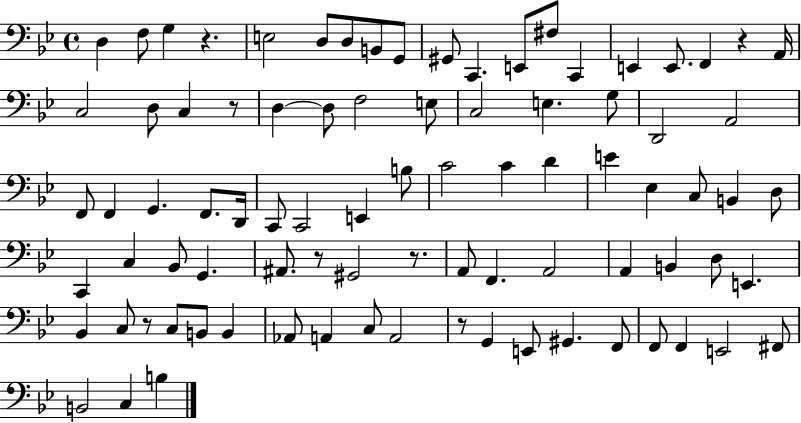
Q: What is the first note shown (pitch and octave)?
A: D3